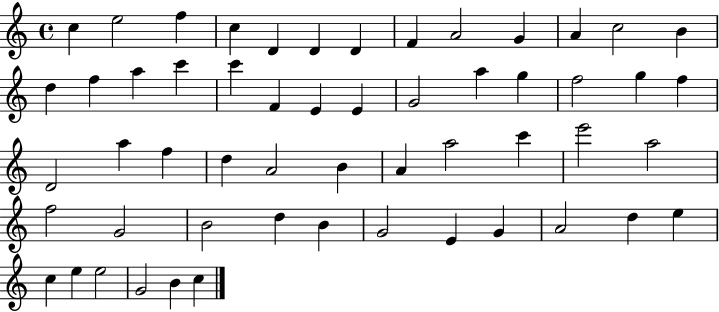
X:1
T:
M:C
L:1/8
K:C
c2 e4 f2 | c2 D2 D2 D2 | F2 A4 G2 | A2 c4 B2 |
d2 f2 a2 c'2 | c'2 F2 E2 E2 | G4 a2 g2 | f4 g2 f2 |
D4 a2 f2 | d2 A4 B2 | A2 a4 c'2 | e'4 a4 |
f4 G4 | B4 d2 B2 | G4 E2 G2 | A4 d2 e2 |
c2 e2 e4 | G4 B2 c2 |]